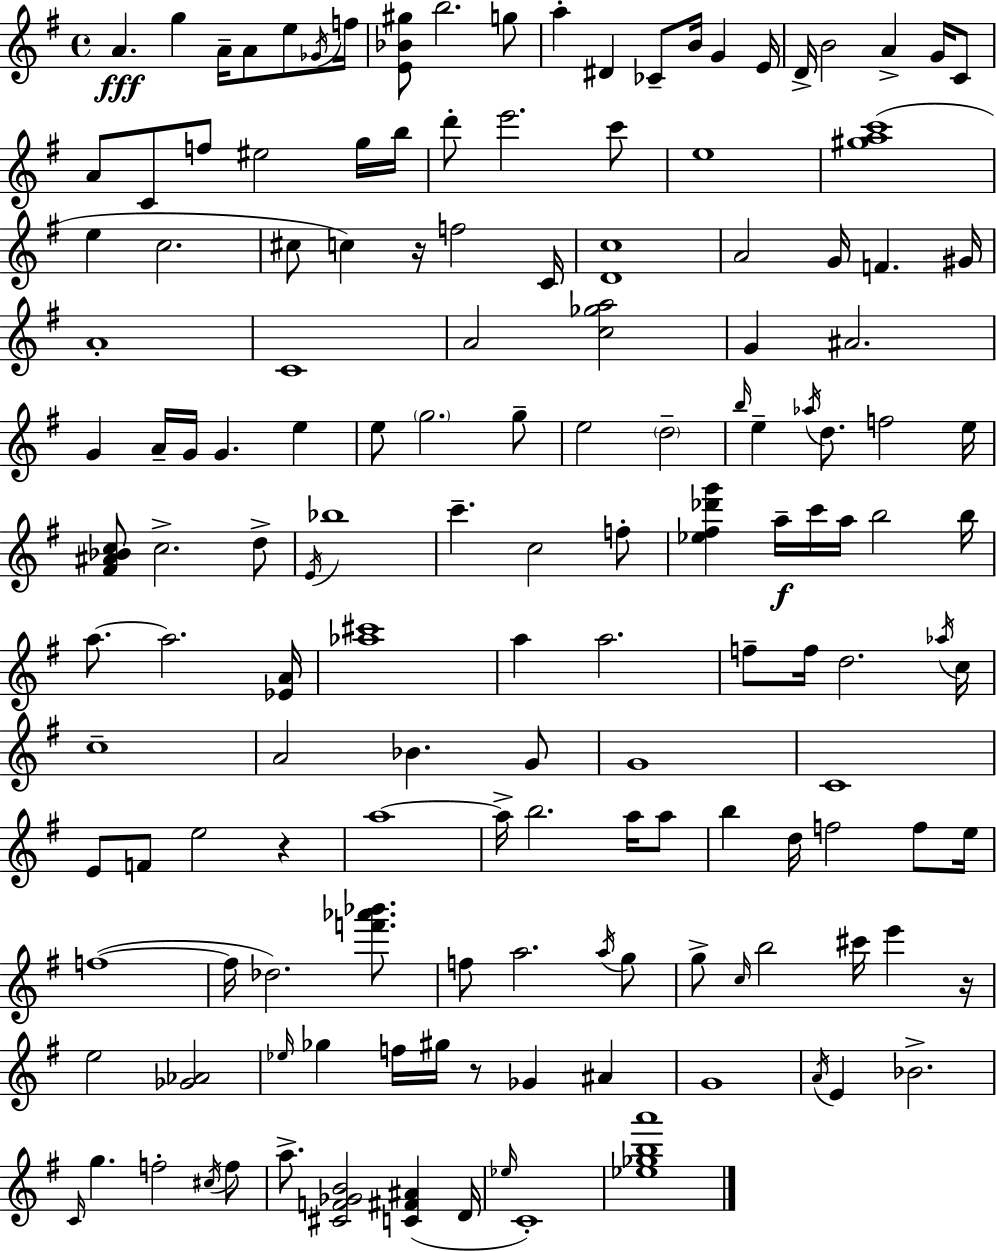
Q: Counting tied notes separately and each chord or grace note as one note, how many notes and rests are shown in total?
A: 150